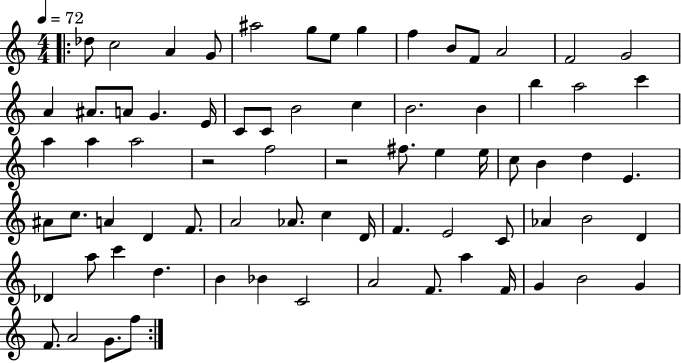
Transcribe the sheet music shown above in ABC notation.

X:1
T:
M:4/4
L:1/8
Q:1/4=72
K:C
|: _d c4 A2 G | ^a4 g e g2 | f2 B F A4 | F4 G4 |
A2 ^A3/2 =A G3 E/2 | C C B4 c2 | B6 B2 | b2 a4 c'2 |
a2 a2 a4 | z4 f4 | z4 ^f3/2 e2 e/2 | c B2 d2 E3 |
^A c3/2 =A2 D2 F3/2 | A4 _A3/2 c2 D/2 | F3 E4 C | _A2 B4 D2 |
_D2 a c'2 =d3 | B2 _B2 C4 | A4 F3/2 a2 F/2 | G2 B4 G2 |
F3/2 A4 G3/2 f :|